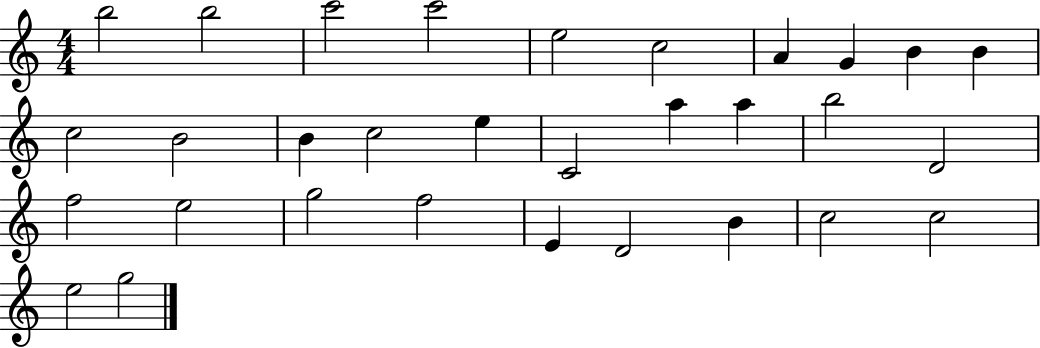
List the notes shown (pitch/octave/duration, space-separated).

B5/h B5/h C6/h C6/h E5/h C5/h A4/q G4/q B4/q B4/q C5/h B4/h B4/q C5/h E5/q C4/h A5/q A5/q B5/h D4/h F5/h E5/h G5/h F5/h E4/q D4/h B4/q C5/h C5/h E5/h G5/h